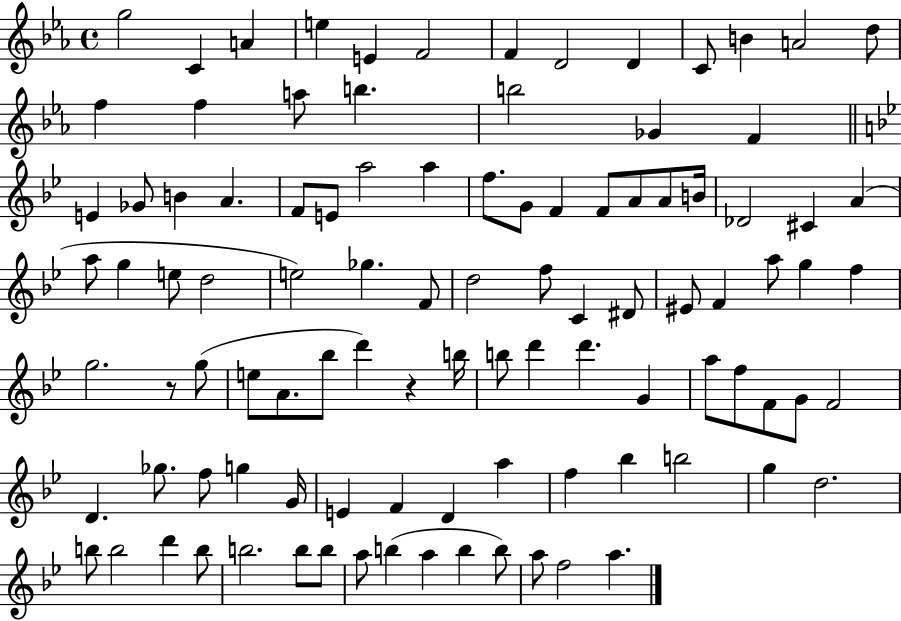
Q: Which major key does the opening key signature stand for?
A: Eb major